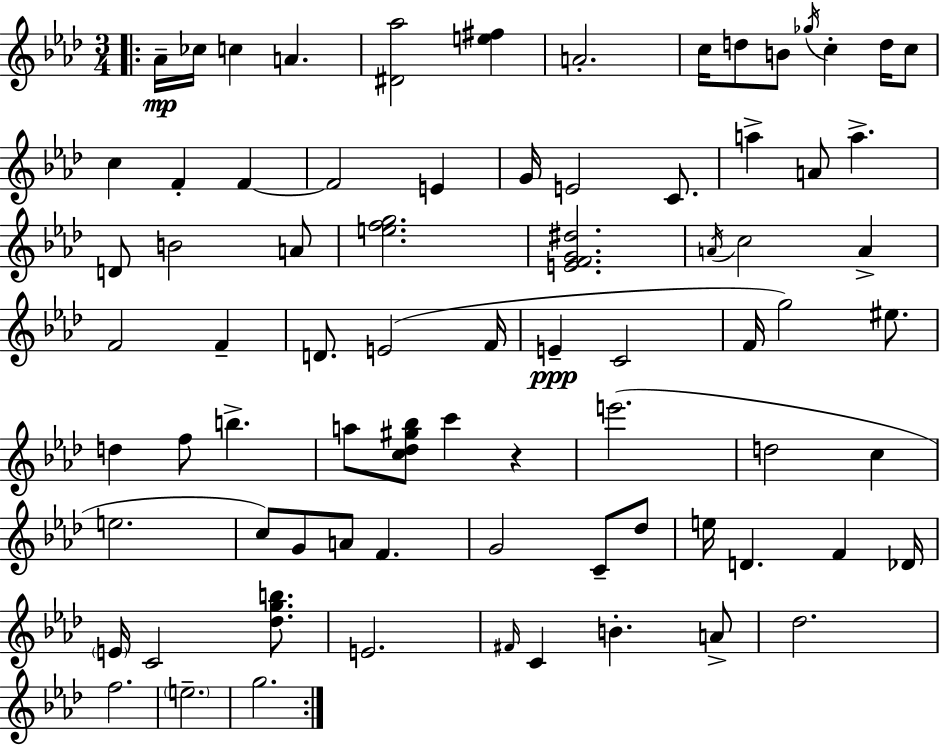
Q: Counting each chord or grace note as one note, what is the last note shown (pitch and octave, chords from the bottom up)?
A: G5